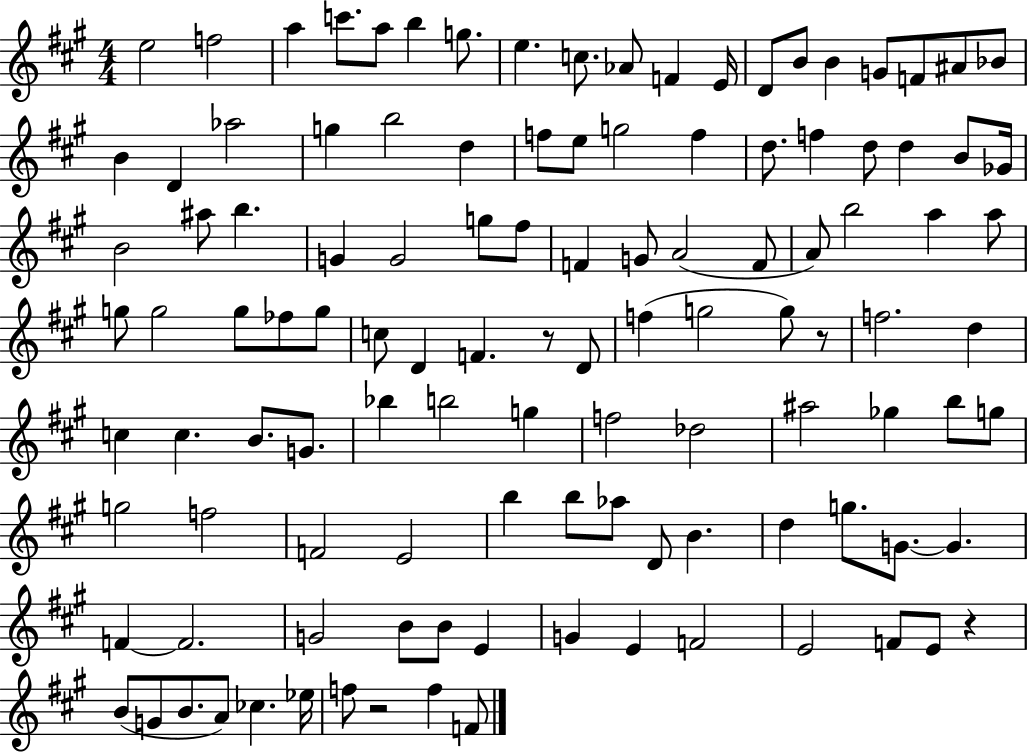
E5/h F5/h A5/q C6/e. A5/e B5/q G5/e. E5/q. C5/e. Ab4/e F4/q E4/s D4/e B4/e B4/q G4/e F4/e A#4/e Bb4/e B4/q D4/q Ab5/h G5/q B5/h D5/q F5/e E5/e G5/h F5/q D5/e. F5/q D5/e D5/q B4/e Gb4/s B4/h A#5/e B5/q. G4/q G4/h G5/e F#5/e F4/q G4/e A4/h F4/e A4/e B5/h A5/q A5/e G5/e G5/h G5/e Fb5/e G5/e C5/e D4/q F4/q. R/e D4/e F5/q G5/h G5/e R/e F5/h. D5/q C5/q C5/q. B4/e. G4/e. Bb5/q B5/h G5/q F5/h Db5/h A#5/h Gb5/q B5/e G5/e G5/h F5/h F4/h E4/h B5/q B5/e Ab5/e D4/e B4/q. D5/q G5/e. G4/e. G4/q. F4/q F4/h. G4/h B4/e B4/e E4/q G4/q E4/q F4/h E4/h F4/e E4/e R/q B4/e G4/e B4/e. A4/e Cb5/q. Eb5/s F5/e R/h F5/q F4/e